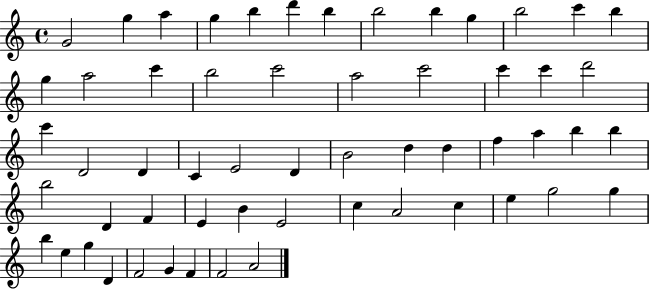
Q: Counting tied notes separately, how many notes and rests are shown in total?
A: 57